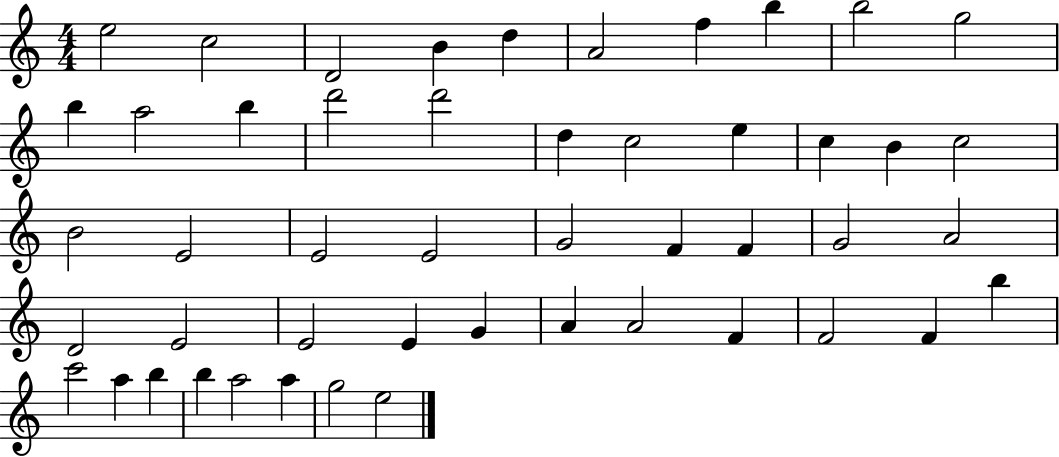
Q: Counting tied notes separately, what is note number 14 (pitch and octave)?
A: D6